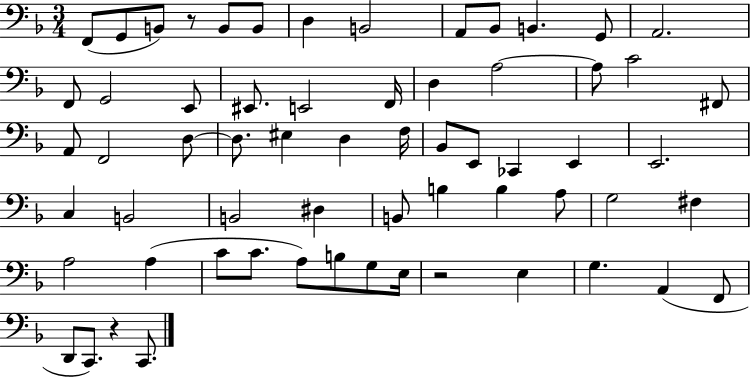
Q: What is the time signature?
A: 3/4